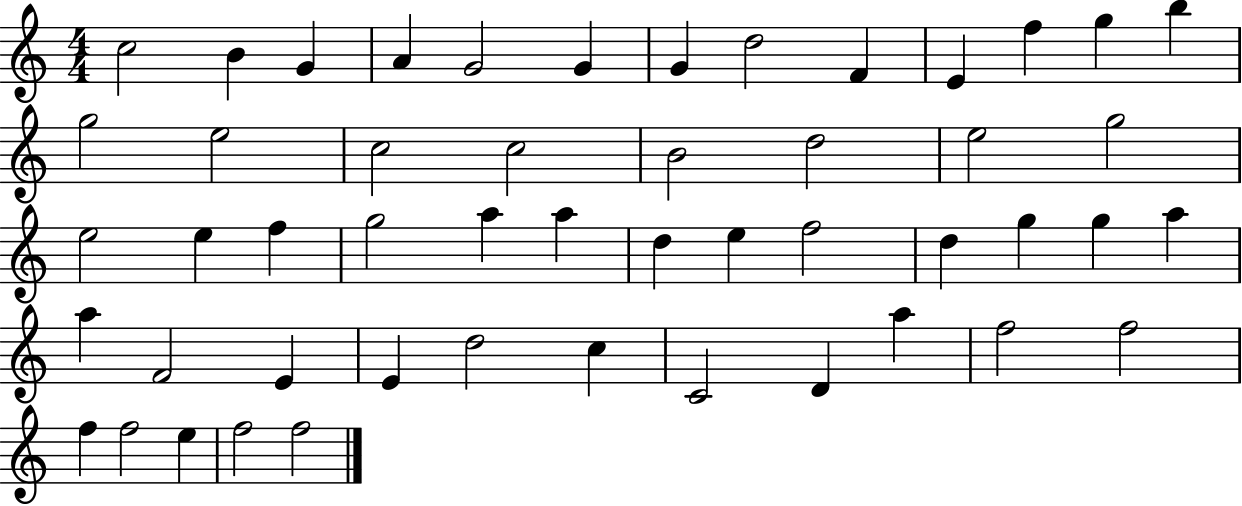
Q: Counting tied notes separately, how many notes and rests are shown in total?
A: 50